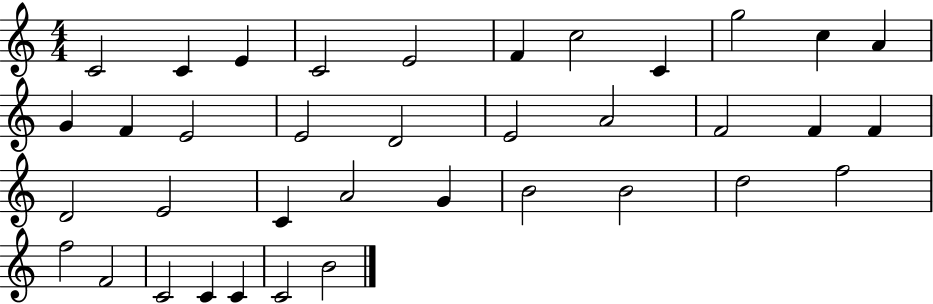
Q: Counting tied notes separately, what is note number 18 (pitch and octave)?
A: A4